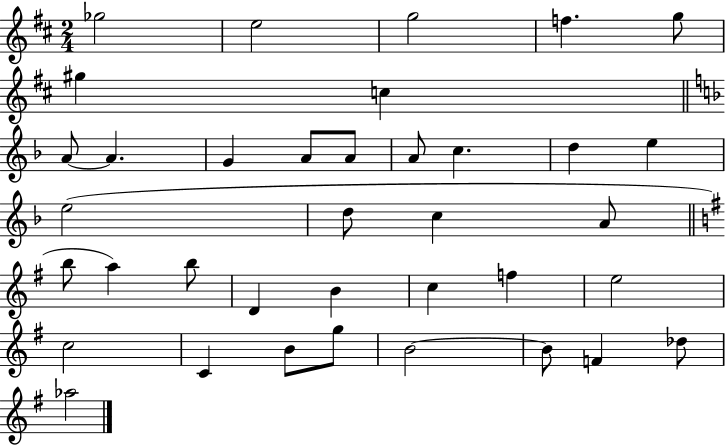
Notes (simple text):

Gb5/h E5/h G5/h F5/q. G5/e G#5/q C5/q A4/e A4/q. G4/q A4/e A4/e A4/e C5/q. D5/q E5/q E5/h D5/e C5/q A4/e B5/e A5/q B5/e D4/q B4/q C5/q F5/q E5/h C5/h C4/q B4/e G5/e B4/h B4/e F4/q Db5/e Ab5/h